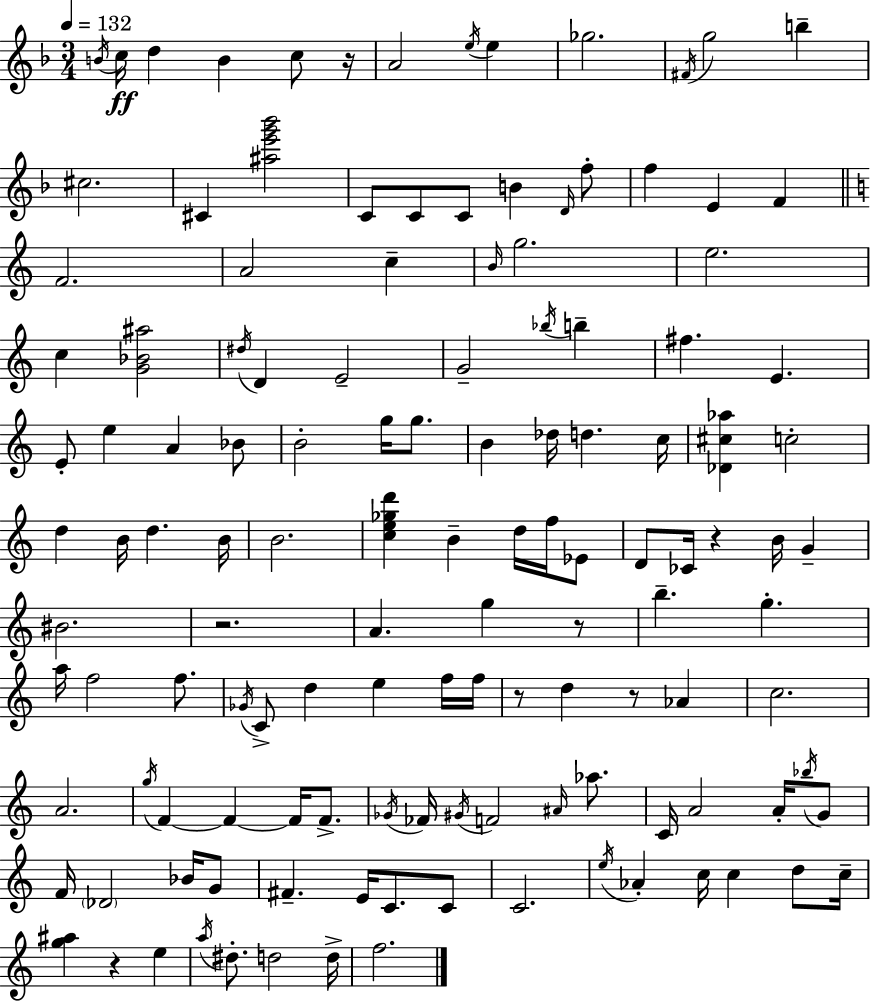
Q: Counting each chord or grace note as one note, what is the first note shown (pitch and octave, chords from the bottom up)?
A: B4